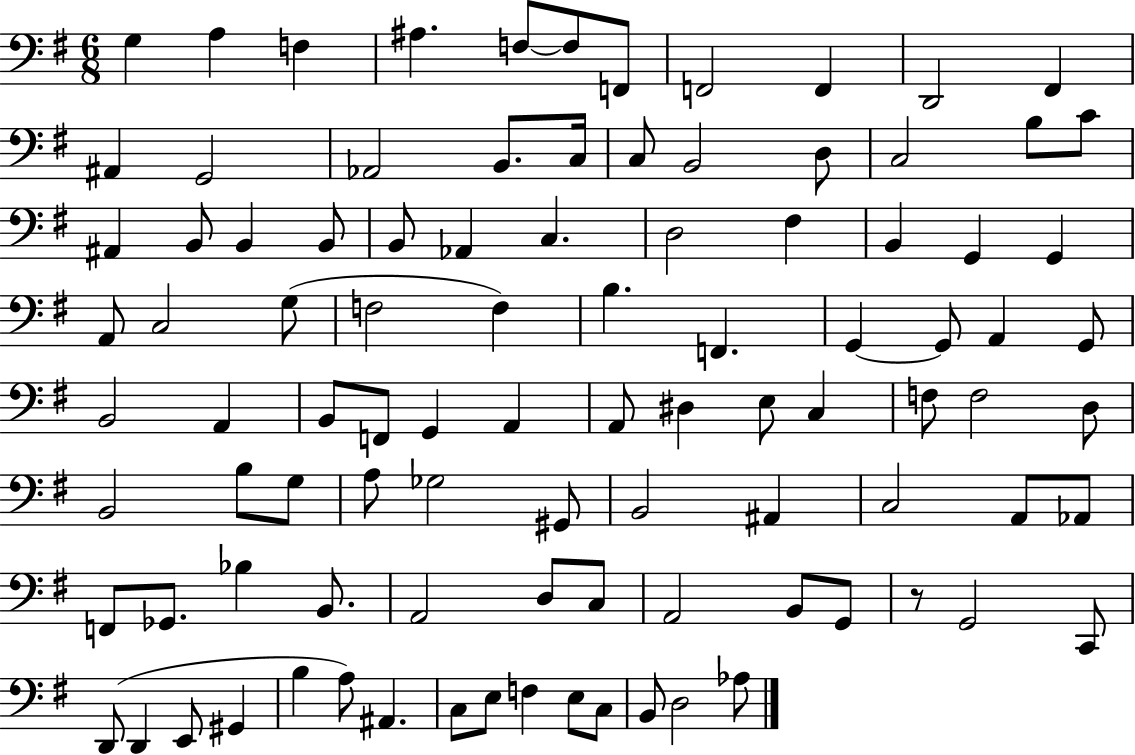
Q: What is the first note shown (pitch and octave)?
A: G3